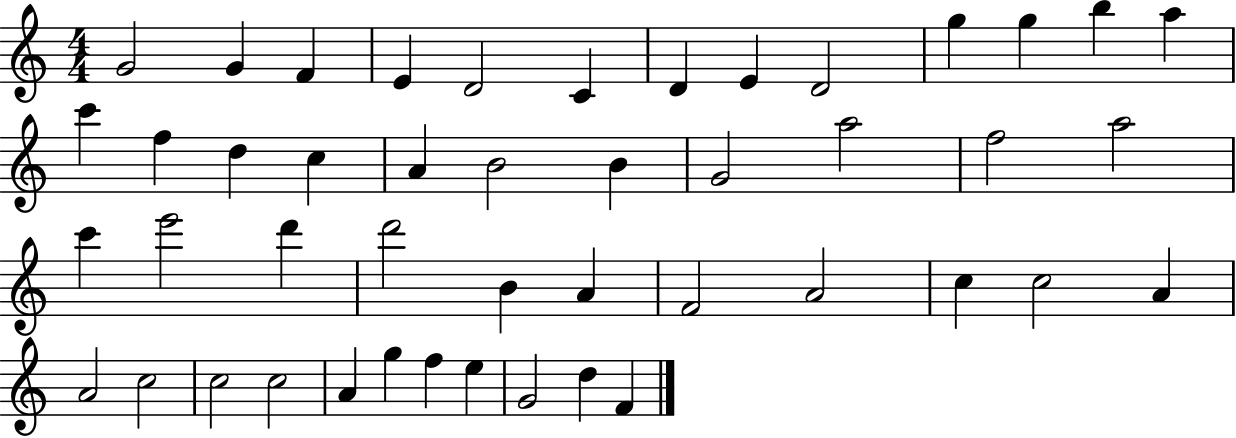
G4/h G4/q F4/q E4/q D4/h C4/q D4/q E4/q D4/h G5/q G5/q B5/q A5/q C6/q F5/q D5/q C5/q A4/q B4/h B4/q G4/h A5/h F5/h A5/h C6/q E6/h D6/q D6/h B4/q A4/q F4/h A4/h C5/q C5/h A4/q A4/h C5/h C5/h C5/h A4/q G5/q F5/q E5/q G4/h D5/q F4/q